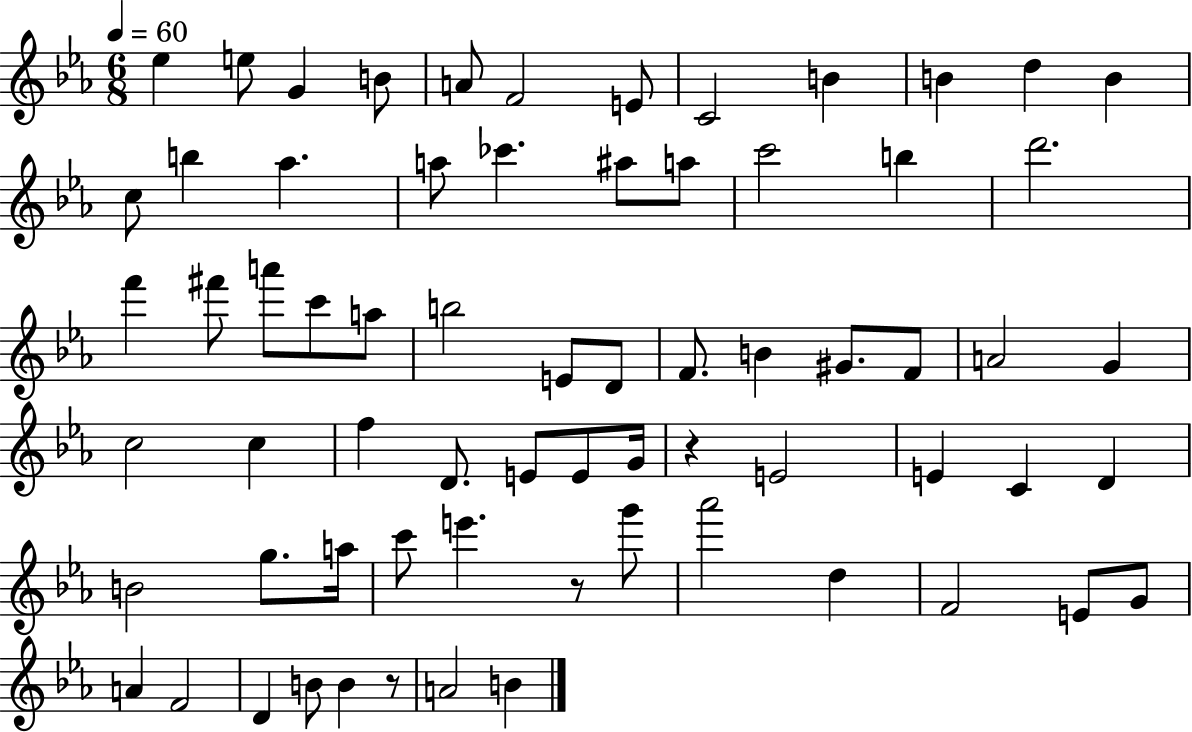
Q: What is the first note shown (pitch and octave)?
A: Eb5